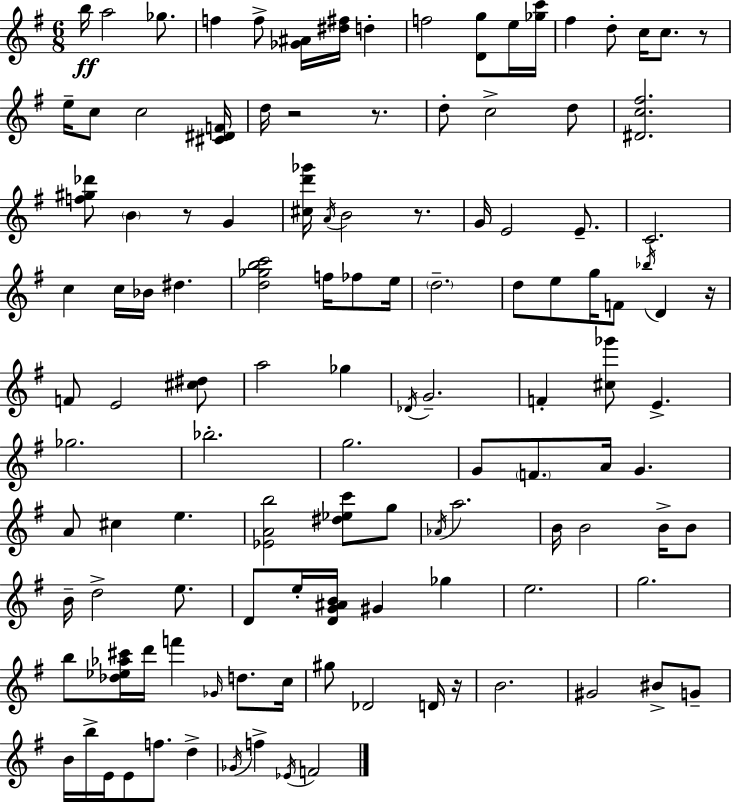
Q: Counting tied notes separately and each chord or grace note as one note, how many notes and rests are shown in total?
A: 120